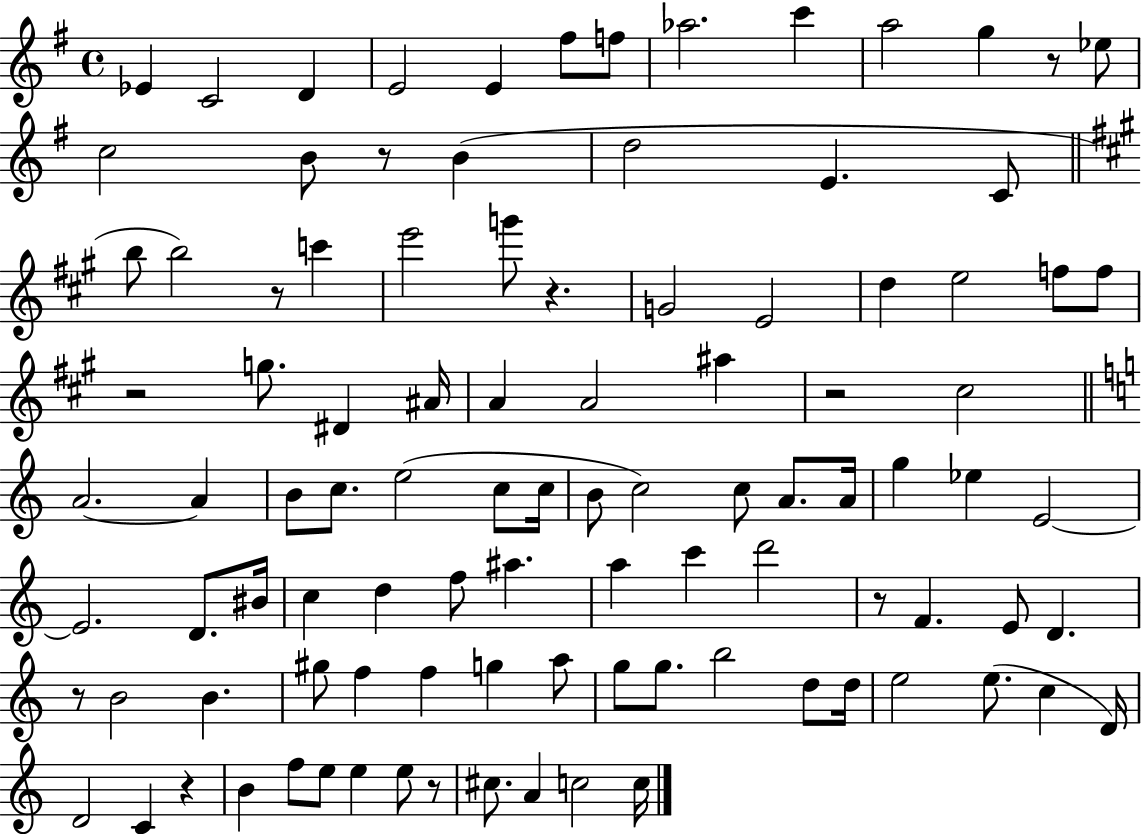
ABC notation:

X:1
T:
M:C
L:1/8
K:G
_E2 C4 D2 | E4 E2 f =f | _a6 c'2 | a4 g2 z _e |
c4 B z (B2 | d4 E3 C ||
K:A
b b4) z =c'2 | e'4 =g' z3 | =G4 E4 | d2 e4 =f =f |
z4 =g3/2 ^D2 ^A/2 | A2 A4 ^a2 | z4 c4 ||
K:Am
A6- A2 | B c3/2 (e4 c c/2 | B c4) c A3/2 A/2 | g2 _e2 =E4- |
E6 D3/2 ^B/2 | c2 d2 f ^a3 | a2 c'2 d'4 | z F3 E D3 |
z B4 B3 | ^g f2 f2 =g2 a | g g3/2 b4 d d/2 | e4 (e3/2 c2 D/2) |
D4 C2 z2 | B2 f e e2 e z | ^c3/2 A2 =c4 =c/2 |]